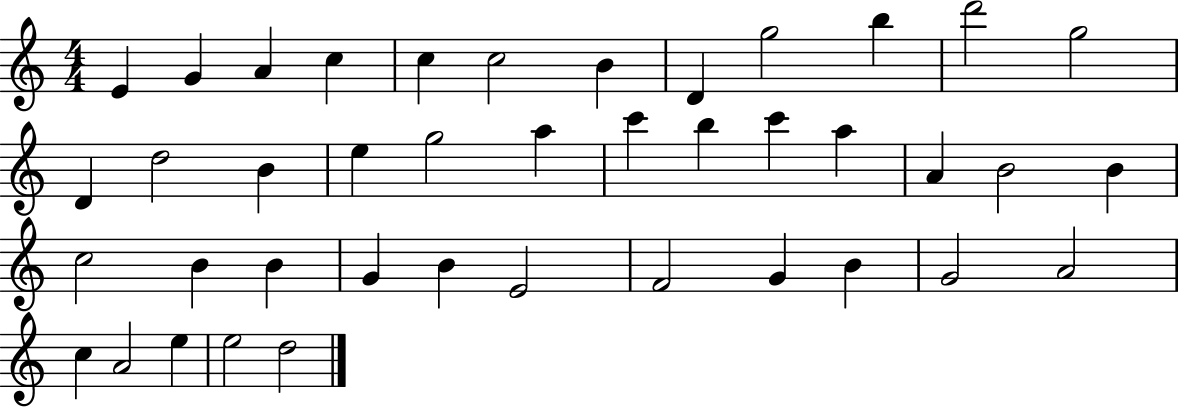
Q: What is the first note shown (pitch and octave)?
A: E4